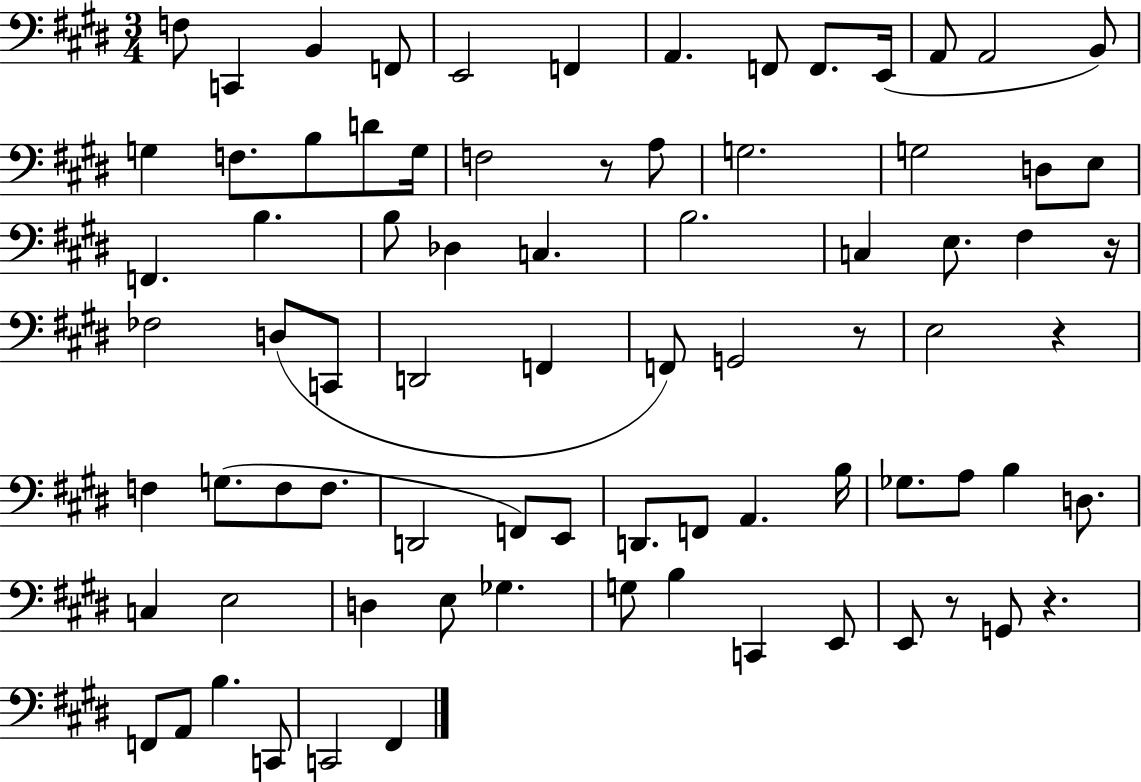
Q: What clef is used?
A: bass